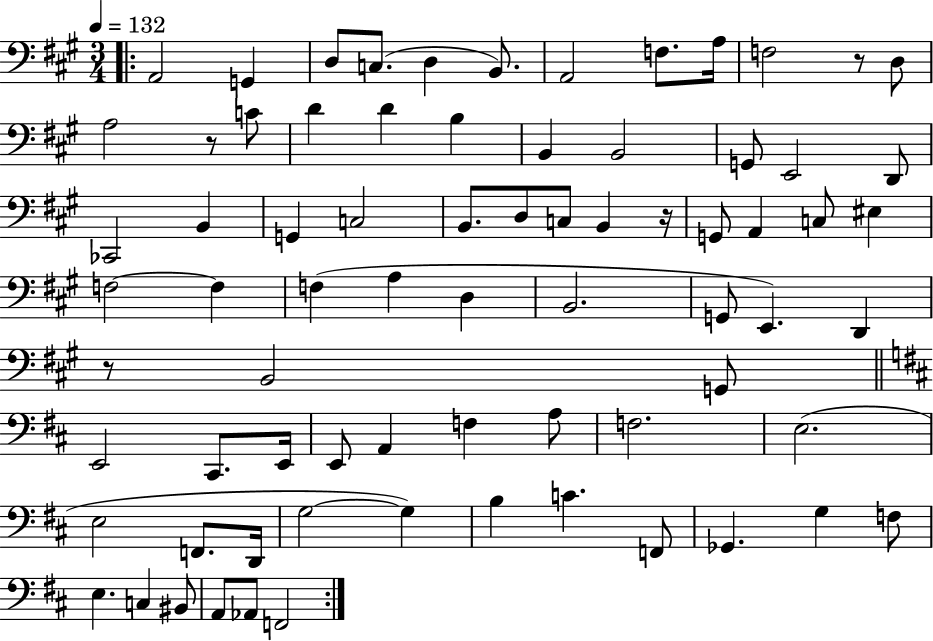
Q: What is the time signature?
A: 3/4